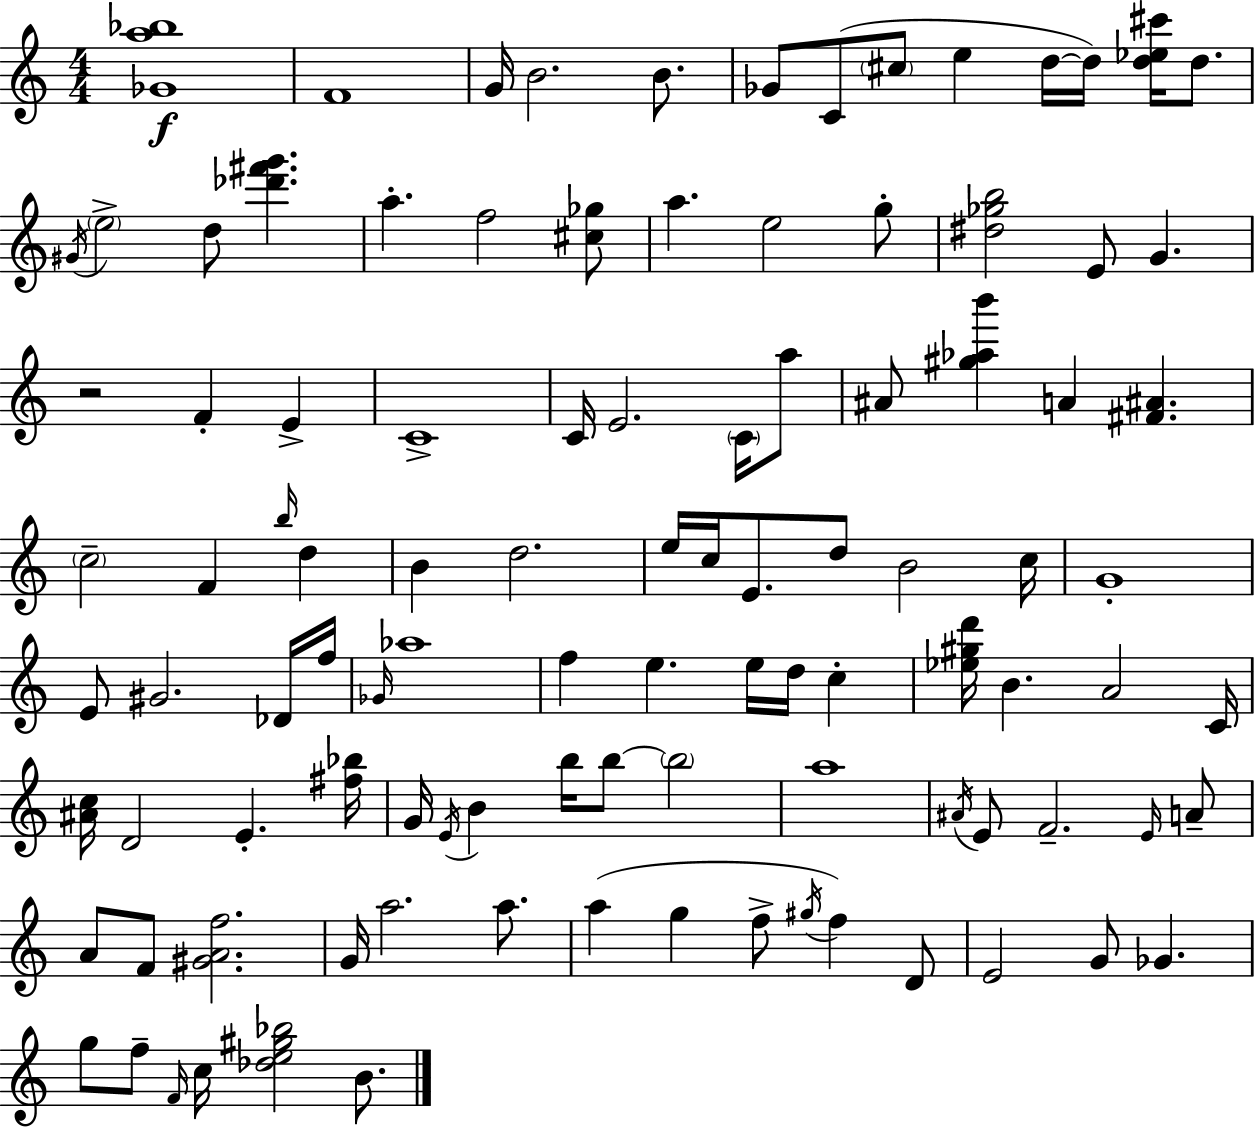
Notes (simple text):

[Gb4,A5,Bb5]/w F4/w G4/s B4/h. B4/e. Gb4/e C4/e C#5/e E5/q D5/s D5/s [D5,Eb5,C#6]/s D5/e. {G#4/s} E5/h D5/e [Db6,F#6,G6]/q. A5/q. F5/h [C#5,Gb5]/e A5/q. E5/h G5/e [D#5,Gb5,B5]/h E4/e G4/q. R/h F4/q E4/q C4/w C4/s E4/h. C4/s A5/e A#4/e [G#5,Ab5,B6]/q A4/q [F#4,A#4]/q. C5/h F4/q {B5/s} D5/q B4/q D5/h. E5/s C5/s E4/e. D5/e B4/h C5/s G4/w E4/e G#4/h. Db4/s F5/s {Gb4/s} Ab5/w F5/q E5/q. E5/s D5/s C5/q [Eb5,G#5,D6]/s B4/q. A4/h C4/s [A#4,C5]/s D4/h E4/q. [F#5,Bb5]/s G4/s {E4/s} B4/q B5/s B5/e B5/h A5/w {A#4/s} E4/e F4/h. {E4/s} A4/e A4/e F4/e [G#4,A4,F5]/h. G4/s A5/h. A5/e. A5/q G5/q F5/e {G#5/s} F5/q D4/e E4/h G4/e Gb4/q. G5/e F5/e {F4/s} C5/s [Db5,E5,G#5,Bb5]/h B4/e.